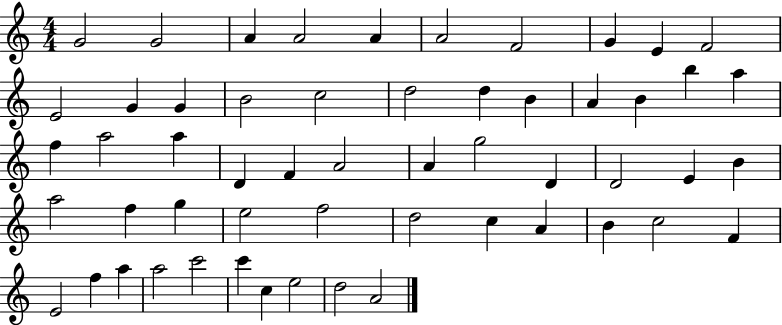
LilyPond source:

{
  \clef treble
  \numericTimeSignature
  \time 4/4
  \key c \major
  g'2 g'2 | a'4 a'2 a'4 | a'2 f'2 | g'4 e'4 f'2 | \break e'2 g'4 g'4 | b'2 c''2 | d''2 d''4 b'4 | a'4 b'4 b''4 a''4 | \break f''4 a''2 a''4 | d'4 f'4 a'2 | a'4 g''2 d'4 | d'2 e'4 b'4 | \break a''2 f''4 g''4 | e''2 f''2 | d''2 c''4 a'4 | b'4 c''2 f'4 | \break e'2 f''4 a''4 | a''2 c'''2 | c'''4 c''4 e''2 | d''2 a'2 | \break \bar "|."
}